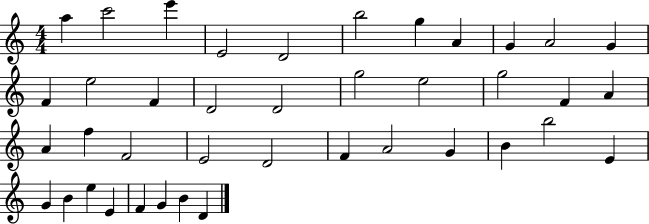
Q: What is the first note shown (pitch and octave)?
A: A5